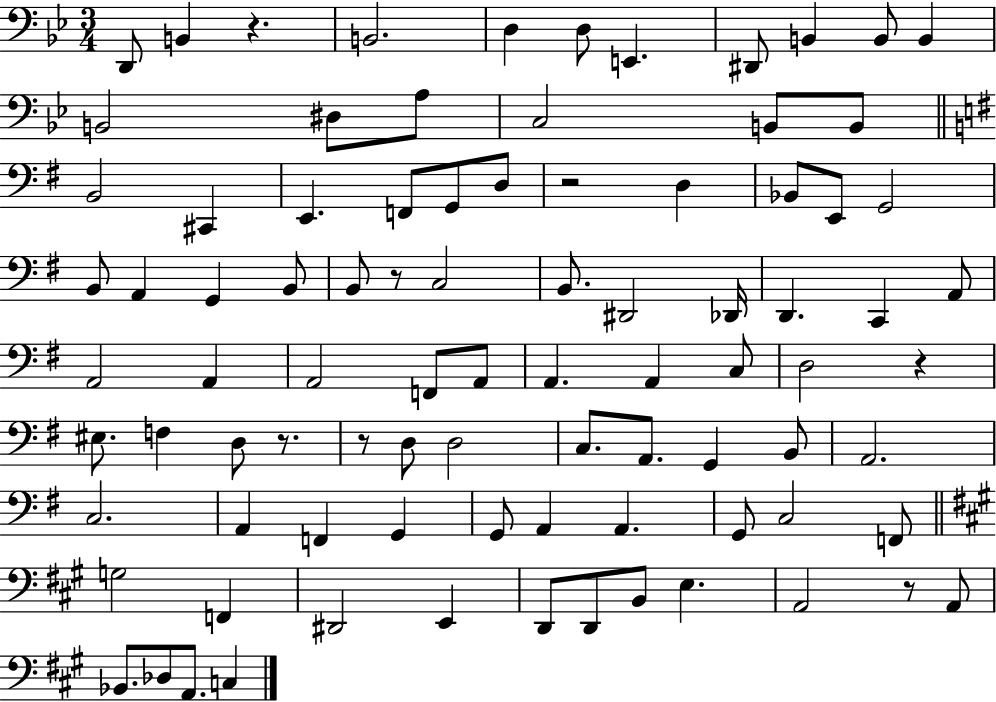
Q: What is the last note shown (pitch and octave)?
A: C3